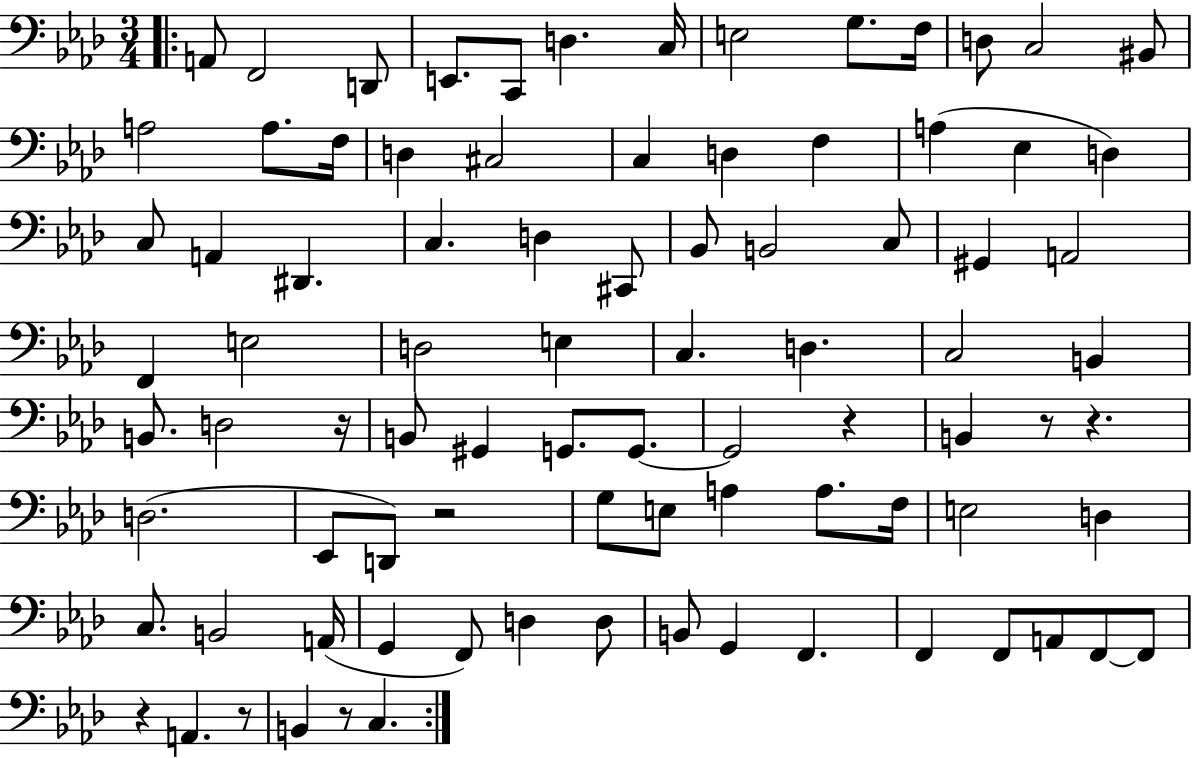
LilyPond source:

{
  \clef bass
  \numericTimeSignature
  \time 3/4
  \key aes \major
  \repeat volta 2 { \bar ".|:" a,8 f,2 d,8 | e,8. c,8 d4. c16 | e2 g8. f16 | d8 c2 bis,8 | \break a2 a8. f16 | d4 cis2 | c4 d4 f4 | a4( ees4 d4) | \break c8 a,4 dis,4. | c4. d4 cis,8 | bes,8 b,2 c8 | gis,4 a,2 | \break f,4 e2 | d2 e4 | c4. d4. | c2 b,4 | \break b,8. d2 r16 | b,8 gis,4 g,8. g,8.~ | g,2 r4 | b,4 r8 r4. | \break d2.( | ees,8 d,8) r2 | g8 e8 a4 a8. f16 | e2 d4 | \break c8. b,2 a,16( | g,4 f,8) d4 d8 | b,8 g,4 f,4. | f,4 f,8 a,8 f,8~ f,8 | \break r4 a,4. r8 | b,4 r8 c4. | }
}